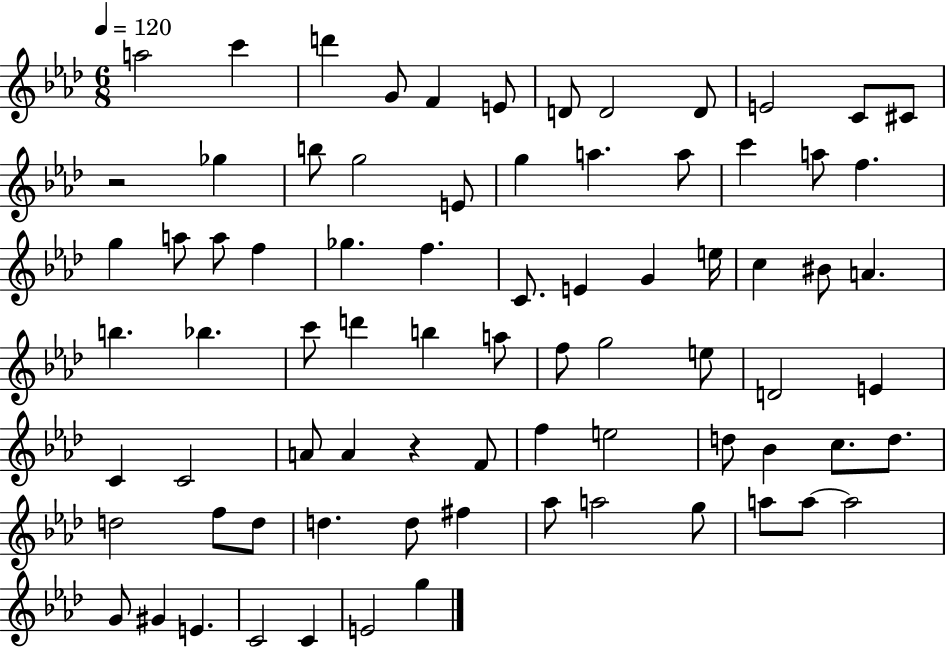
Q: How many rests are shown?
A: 2